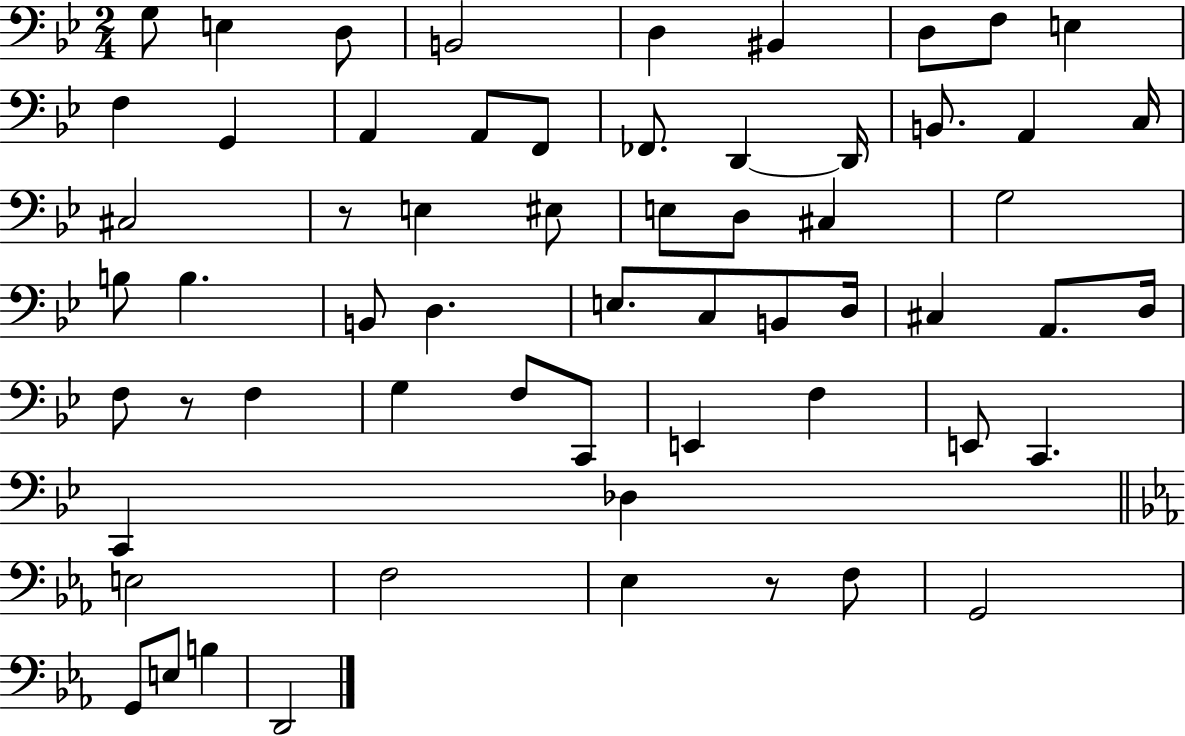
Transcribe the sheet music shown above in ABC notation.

X:1
T:
M:2/4
L:1/8
K:Bb clef=bass
G, =E,2 D, | =B,,4 | D,2 ^B,,2 | D, F, =E,2 |
F,2 G,,2 | A,,2 A,, F,, | _F,,3/2 D,,2- D,,/2 | =B,,3/2 A,,2 C,/2 |
^C,4 | z =E,2 ^E, | =E, D, ^C,2 | G,4 |
=B, =B,3 | =B,, D,3 | =E,3/2 C, =B,, D,/2 | ^C,2 A,,3/2 D,/2 |
F, z F,2 | G,2 F, C,, | =E,,2 F,2 | =E,, C,,3 |
C,,2 _D,2 ||
K:Eb clef=bass
=E,4 | F,4 | E,2 z F, | G,,4 |
G,, =E, =B,2 | D,,4 |]